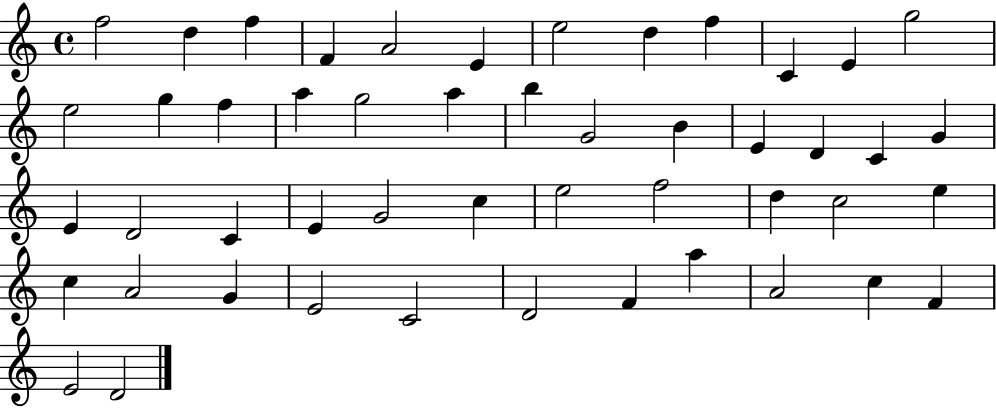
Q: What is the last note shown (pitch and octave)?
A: D4